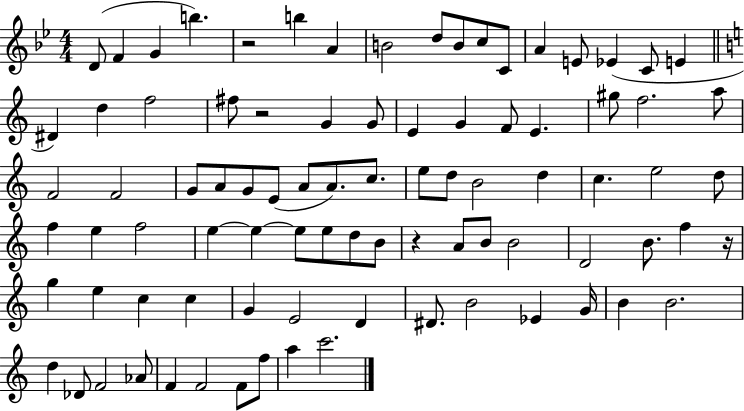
X:1
T:
M:4/4
L:1/8
K:Bb
(D F2 G2 =b3) | z4 =b2 A2 | =B4 d =B c C | A2 =E (_E2 C =E2 ||
K:Am
^D2) =d2 f4 | ^f z4 G2 G | E2 G2 F E3 | ^g f6 a |
F4 F4 | G A G (E A A3/2) c3/2 | e d B4 d2 | c3 e4 d |
f2 e2 f4 | e2- e2- e e d B | z2 A B B4 | D4 B3/2 f2 z/2 |
g2 e2 c2 c2 | G2 E4 D2 | ^D3/2 B4 _E2 G/2 | B2 B6 |
d2 _D F4 _A | F2 F4 F f | a2 c'6 |]